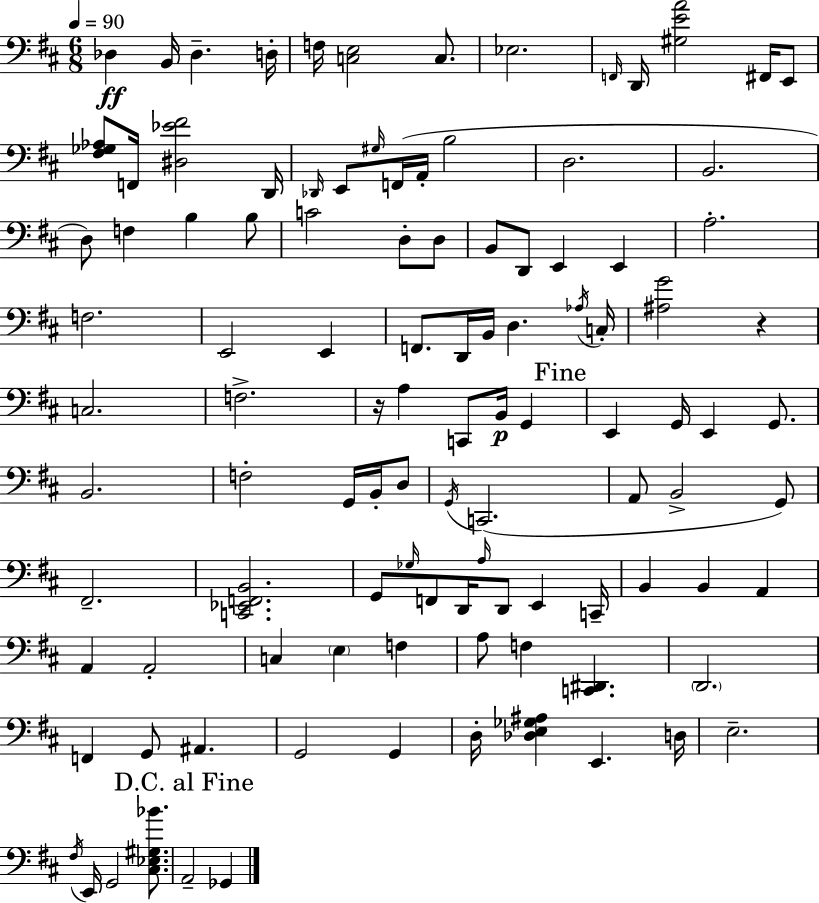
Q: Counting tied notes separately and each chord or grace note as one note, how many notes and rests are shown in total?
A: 107